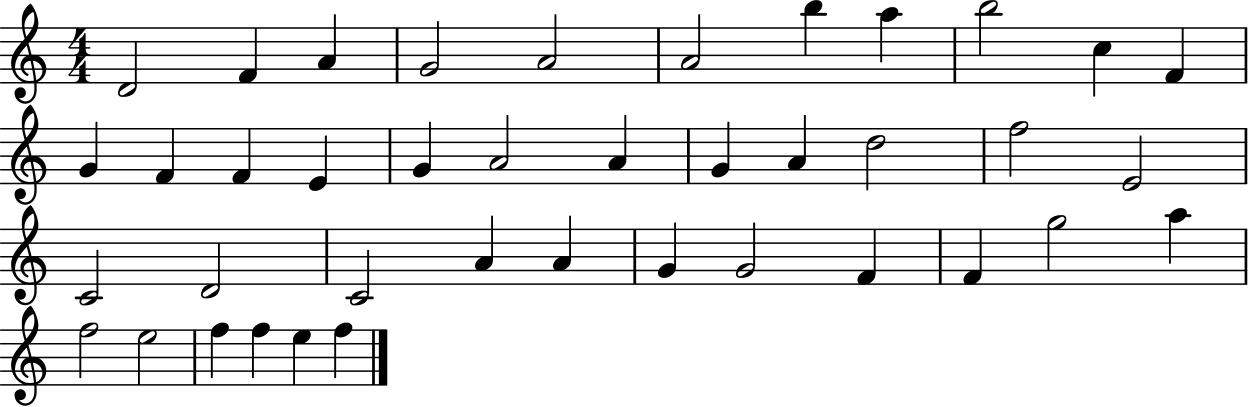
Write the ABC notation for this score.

X:1
T:
M:4/4
L:1/8
K:C
D4 F2 A2 | G4 A4 | A4 b2 a2 | b4 c2 F2 |
G2 F2 F2 E2 | G2 A4 A2 | G2 A2 d4 | f4 E4 |
C4 D4 | C4 A2 A2 | G2 G4 F2 | F2 g4 a2 |
f4 e4 | f2 f2 e2 f2 |]